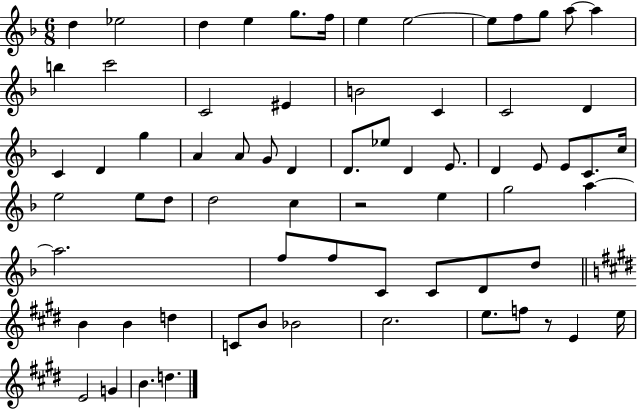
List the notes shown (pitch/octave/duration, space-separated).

D5/q Eb5/h D5/q E5/q G5/e. F5/s E5/q E5/h E5/e F5/e G5/e A5/e A5/q B5/q C6/h C4/h E#4/q B4/h C4/q C4/h D4/q C4/q D4/q G5/q A4/q A4/e G4/e D4/q D4/e. Eb5/e D4/q E4/e. D4/q E4/e E4/e C4/e. C5/s E5/h E5/e D5/e D5/h C5/q R/h E5/q G5/h A5/q A5/h. F5/e F5/e C4/e C4/e D4/e D5/e B4/q B4/q D5/q C4/e B4/e Bb4/h C#5/h. E5/e. F5/e R/e E4/q E5/s E4/h G4/q B4/q. D5/q.